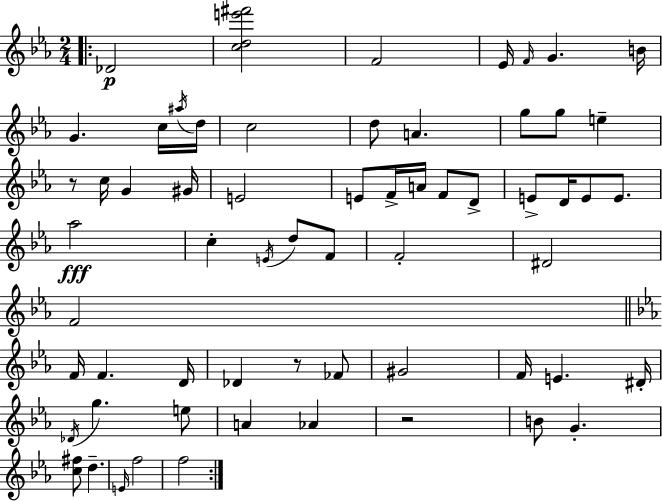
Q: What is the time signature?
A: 2/4